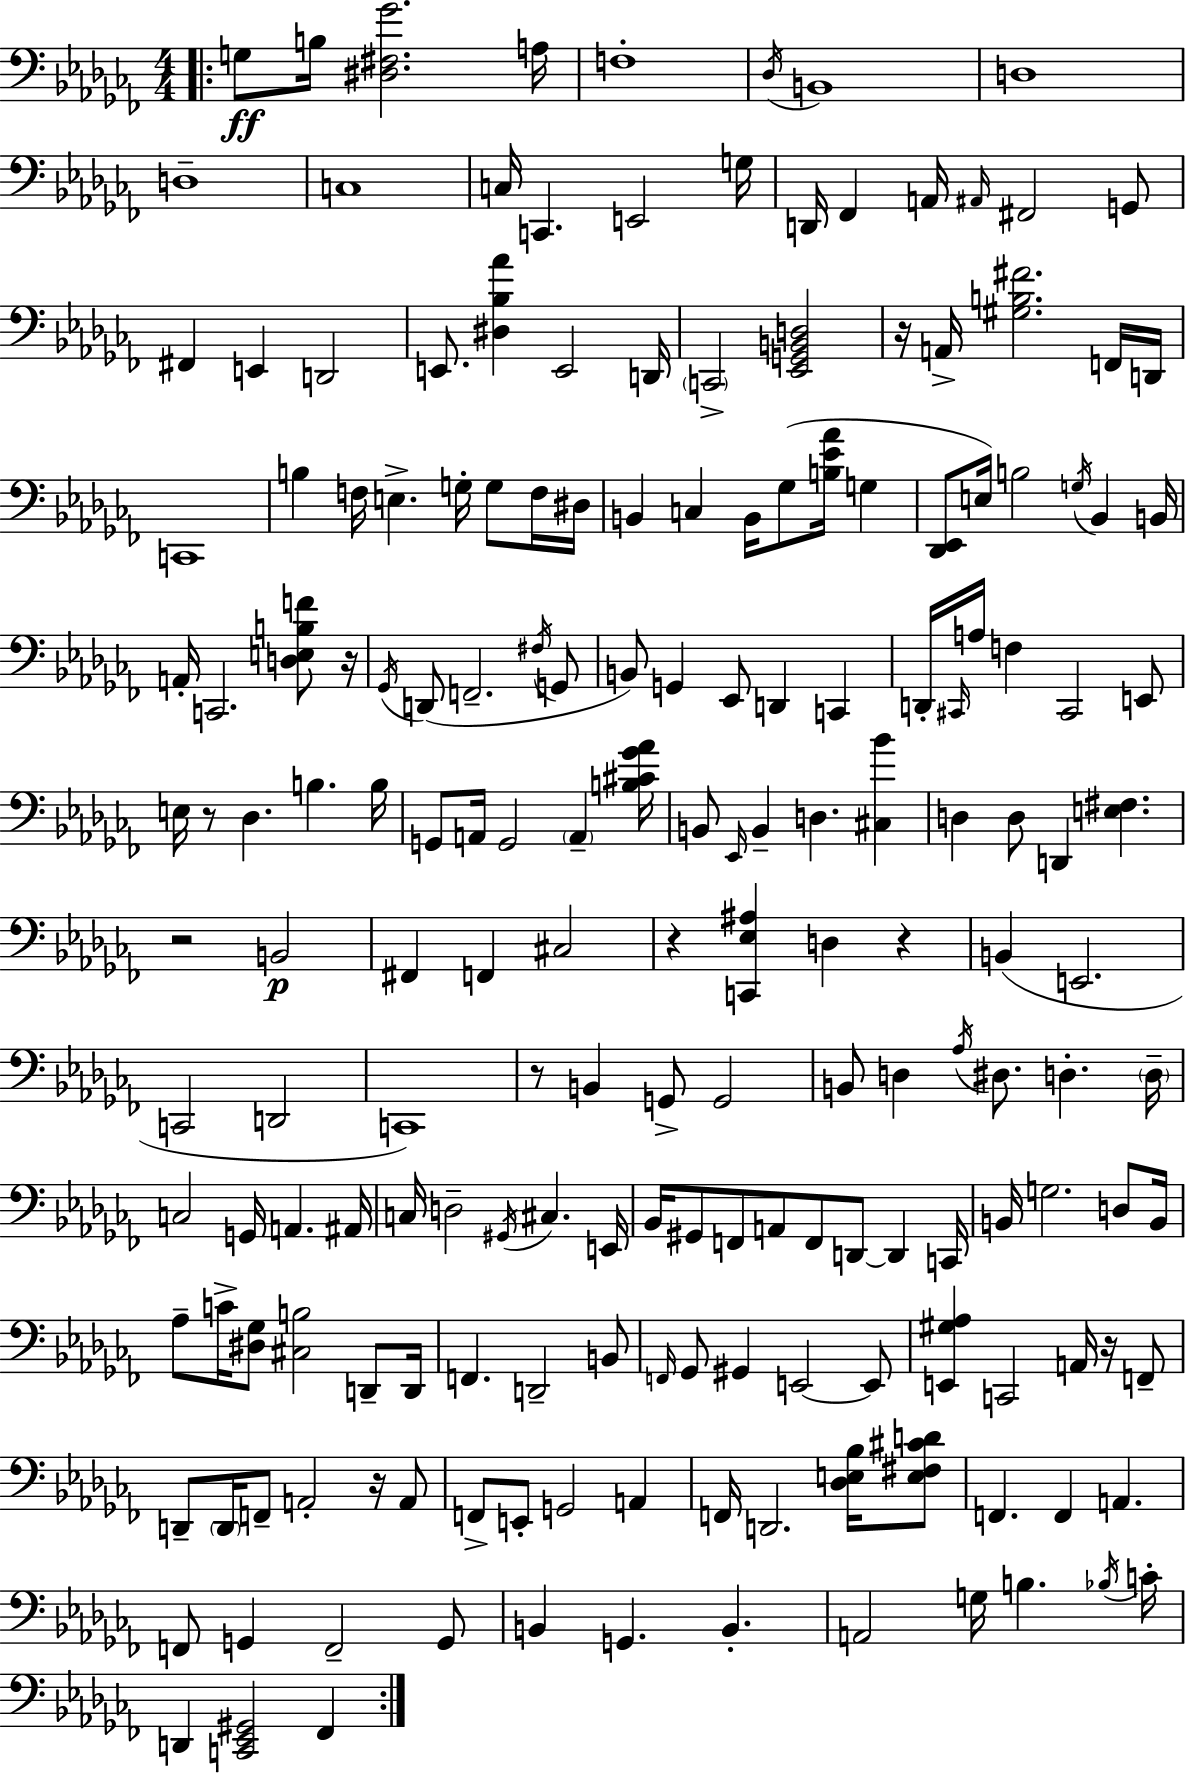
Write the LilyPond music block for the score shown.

{
  \clef bass
  \numericTimeSignature
  \time 4/4
  \key aes \minor
  \repeat volta 2 { \bar ".|:" g8\ff b16 <dis fis ges'>2. a16 | f1-. | \acciaccatura { des16 } b,1 | d1 | \break d1-- | c1 | c16 c,4. e,2 g16 | d,16 fes,4 a,16 \grace { ais,16 } fis,2 g,8 | \break fis,4 e,4 d,2 | e,8. <dis bes aes'>4 e,2 d,16 | \parenthesize c,2-> <ees, g, b, d>2 | r16 a,16-> <gis b fis'>2. f,16 d,16 | \break c,1 | b4 f16 e4.-> g16-. g8 f16 dis16 | b,4 c4 b,16 ges8( <b ees' aes'>16 g4 | <des, ees,>8 e16) b2 \acciaccatura { g16 } bes,4 b,16 | \break a,16-. c,2. <d e b f'>8 r16 | \acciaccatura { ges,16 }( d,8 f,2.-- \acciaccatura { fis16 } g,8 | b,8) g,4 ees,8 d,4 c,4 | d,16-. \grace { cis,16 } a16 f4 cis,2 e,8 | \break e16 r8 des4. b4. b16 | g,8 a,16 g,2 \parenthesize a,4-- <b cis' ges' aes'>16 | b,8 \grace { ees,16 } b,4-- d4. <cis bes'>4 | d4 d8 d,4 <e fis>4. | \break r2 b,2\p | fis,4 f,4 cis2 | r4 <c, ees ais>4 d4 r4 | b,4( e,2. | \break c,2 d,2 | c,1) | r8 b,4 g,8-> g,2 | b,8 d4 \acciaccatura { aes16 } dis8. d4.-. \parenthesize d16-- | \break c2 g,16 a,4. ais,16 | c16 d2-- \acciaccatura { gis,16 } cis4. e,16 | bes,16 gis,8 f,8 a,8 f,8 d,8~ d,4 c,16 | b,16 g2. d8 b,16 | \break aes8-- c'16-> <dis ges>8 <cis b>2 d,8-- d,16 | f,4. d,2-- b,8 | \grace { f,16 } ges,8 gis,4 e,2~ e,8 | <e, gis aes>4 c,2 a,16 r16 f,8-- | \break d,8-- \parenthesize d,16 f,8-- a,2-. r16 a,8 | f,8-> e,8-. g,2 a,4 | f,16 d,2. <des e bes>16 <e fis cis' d'>8 | f,4. f,4 a,4. | \break f,8 g,4 f,2-- g,8 | b,4 g,4. b,4.-. | a,2 g16 b4. \acciaccatura { bes16 } c'16-. | d,4 <c, ees, gis,>2 fes,4 | \break }
}